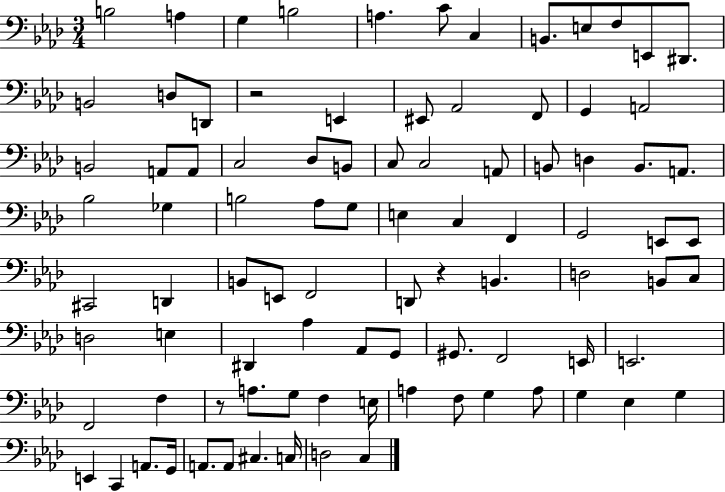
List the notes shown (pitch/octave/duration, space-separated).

B3/h A3/q G3/q B3/h A3/q. C4/e C3/q B2/e. E3/e F3/e E2/e D#2/e. B2/h D3/e D2/e R/h E2/q E#2/e Ab2/h F2/e G2/q A2/h B2/h A2/e A2/e C3/h Db3/e B2/e C3/e C3/h A2/e B2/e D3/q B2/e. A2/e. Bb3/h Gb3/q B3/h Ab3/e G3/e E3/q C3/q F2/q G2/h E2/e E2/e C#2/h D2/q B2/e E2/e F2/h D2/e R/q B2/q. D3/h B2/e C3/e D3/h E3/q D#2/q Ab3/q Ab2/e G2/e G#2/e. F2/h E2/s E2/h. F2/h F3/q R/e A3/e. G3/e F3/q E3/s A3/q F3/e G3/q A3/e G3/q Eb3/q G3/q E2/q C2/q A2/e. G2/s A2/e. A2/e C#3/q. C3/s D3/h C3/q